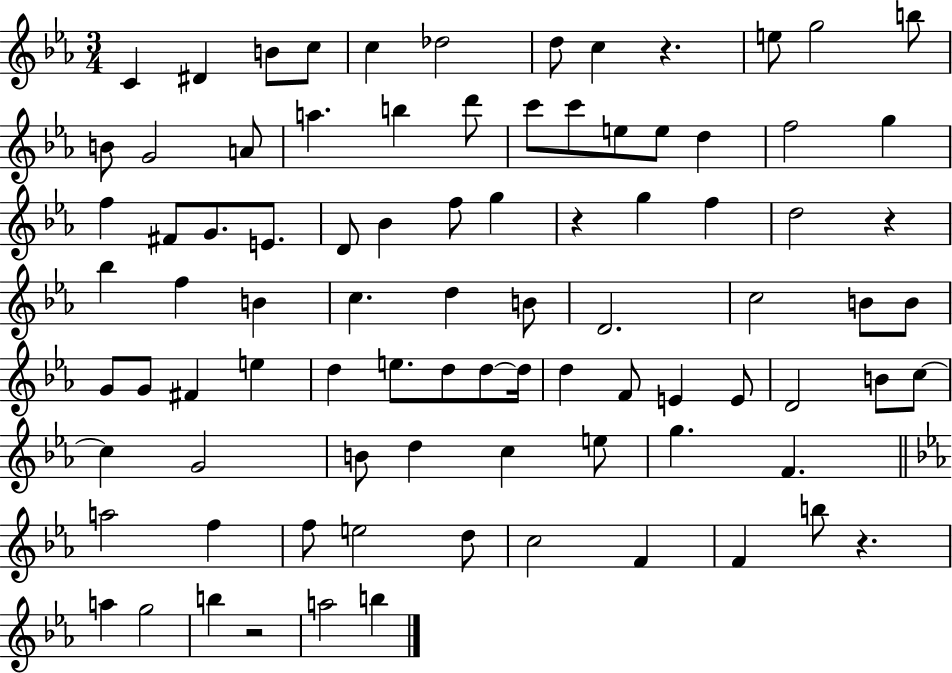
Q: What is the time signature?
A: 3/4